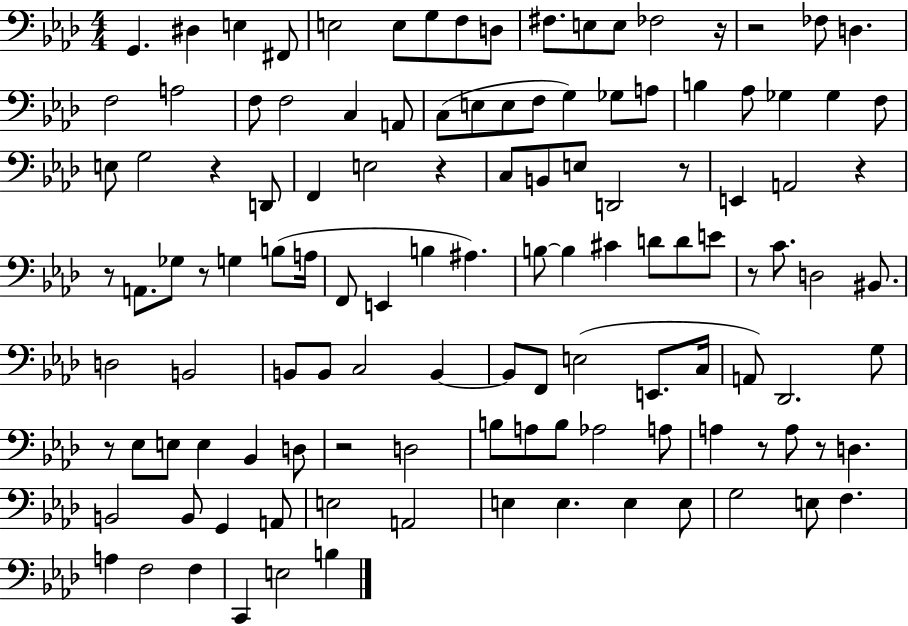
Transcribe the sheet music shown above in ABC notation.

X:1
T:
M:4/4
L:1/8
K:Ab clef=bass
G,,3 ^D,2 =E,2 ^F,, | =E,4 =E, G, F, =D, | ^F,3/2 =E, =E, _F,4 z/2 | z4 _F, =D,3 |
F,4 =A,4 | F, F,4 C,2 =A,, | (C, =E, =E, F, G,2) _G, =A, | =B,2 A, _G,2 _G,2 F, |
=E, G,4 z2 =D,, | F,,2 =E,4 z2 | C, =B,, =E, =D,,4 z | =E,,2 =A,,4 z2 |
z =A,,3/2 _G, z =G,2 (=B, =A,/2 | F,, =E,,2 =B,2 ^A,3) | =B,- =B,2 ^C2 =D =D =E | z C3/2 =D,4 ^B,,3/2 |
=D,4 =B,,4 | =B,, =B,, C,4 =B,,2- | =B,, F,, (=E,4 =E,,3/2 C,/2 | =A,,) D,,6 G, |
z E, =E, =E,2 B,,2 =D, | z4 =D,4 | =B, =A, =B, _A,4 =A, | =A,2 z =A, z =D,3 |
=B,,4 =B,, G,,2 =A,, | =E,4 =A,,4 | =E,2 =E,3 =E,2 =E, | G,4 =E, F,3 |
=A,2 F,4 F,2 | C,,2 =E,4 =B,2 |]